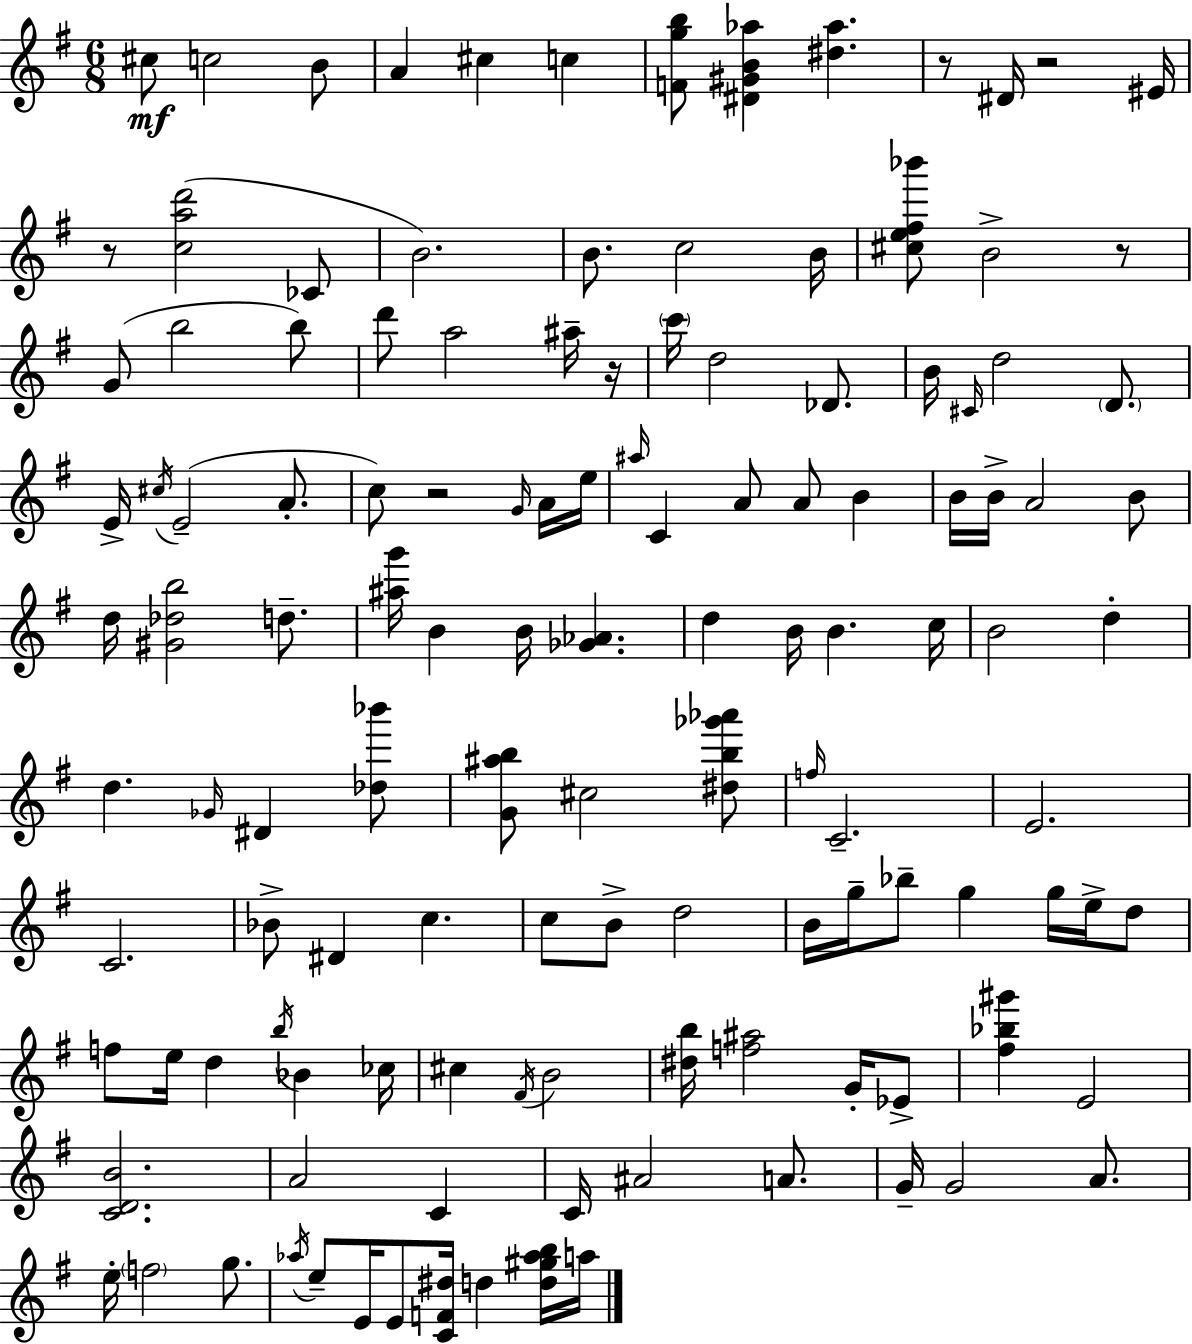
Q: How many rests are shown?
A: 6